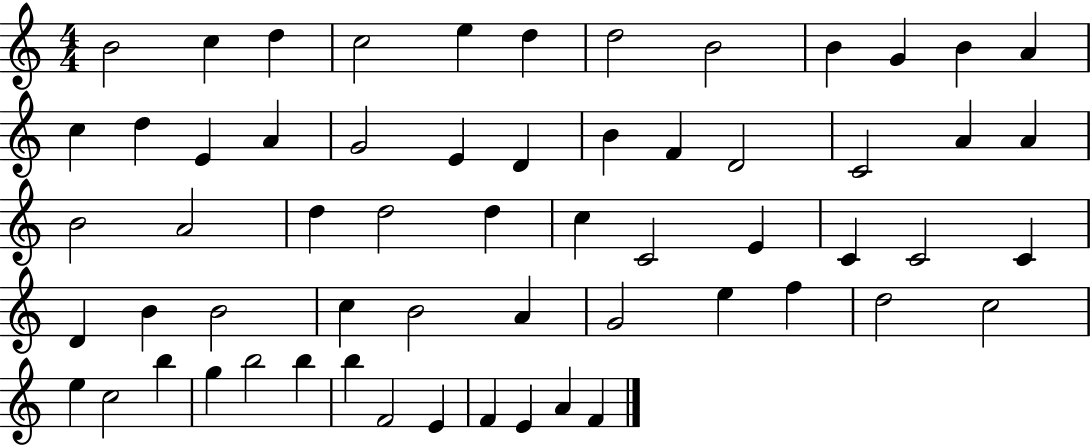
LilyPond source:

{
  \clef treble
  \numericTimeSignature
  \time 4/4
  \key c \major
  b'2 c''4 d''4 | c''2 e''4 d''4 | d''2 b'2 | b'4 g'4 b'4 a'4 | \break c''4 d''4 e'4 a'4 | g'2 e'4 d'4 | b'4 f'4 d'2 | c'2 a'4 a'4 | \break b'2 a'2 | d''4 d''2 d''4 | c''4 c'2 e'4 | c'4 c'2 c'4 | \break d'4 b'4 b'2 | c''4 b'2 a'4 | g'2 e''4 f''4 | d''2 c''2 | \break e''4 c''2 b''4 | g''4 b''2 b''4 | b''4 f'2 e'4 | f'4 e'4 a'4 f'4 | \break \bar "|."
}